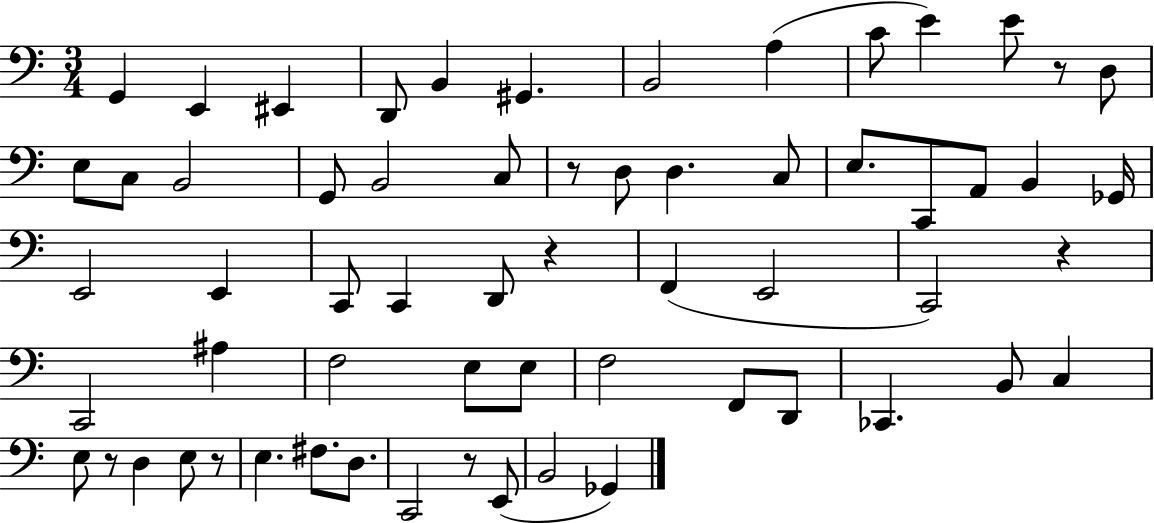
{
  \clef bass
  \numericTimeSignature
  \time 3/4
  \key c \major
  g,4 e,4 eis,4 | d,8 b,4 gis,4. | b,2 a4( | c'8 e'4) e'8 r8 d8 | \break e8 c8 b,2 | g,8 b,2 c8 | r8 d8 d4. c8 | e8. c,8 a,8 b,4 ges,16 | \break e,2 e,4 | c,8 c,4 d,8 r4 | f,4( e,2 | c,2) r4 | \break c,2 ais4 | f2 e8 e8 | f2 f,8 d,8 | ces,4. b,8 c4 | \break e8 r8 d4 e8 r8 | e4. fis8. d8. | c,2 r8 e,8( | b,2 ges,4) | \break \bar "|."
}